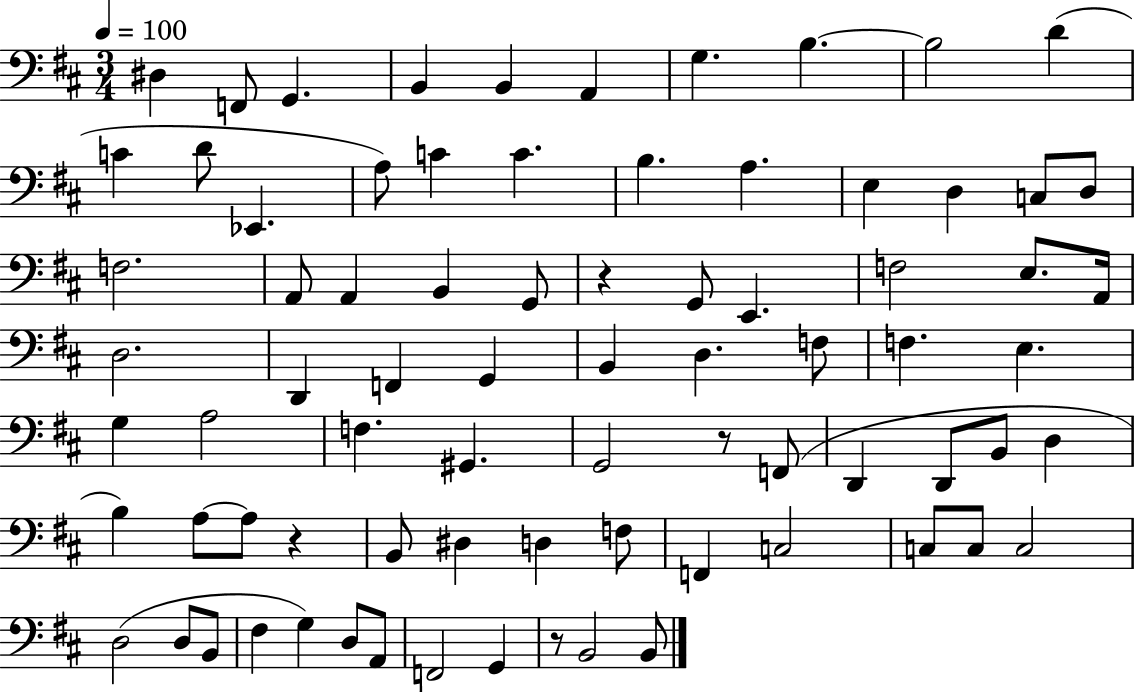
X:1
T:
M:3/4
L:1/8
Q:1/4=100
K:D clef=bass
^D,2 =F,, G,,3 | B,,2 B,,2 A,,2 | G,3 B,3- | B,4 (D2 |
=C2 D _E,,3 | A,) =C2 =C3 | B,3 A,3 | E,2 D,2 =C, D, |
=F,6 | A,, A,,2 B,,2 G,, | z2 G,, E,,3 | =F,4 E,3/2 A,,/2 |
D,6 | D,,2 =F,,2 G,,2 | B,,2 D,3 =F, | =F,3 E,3 |
G,2 A,4 | =F,3 ^G,,3 | G,,4 z (=F,, | D,,2 D,, B,, D,2 |
B,2) A,- A, z2 | B,, ^D,2 =D,2 =F, | =F,,2 =C,4 | =C, =C, =C,4 |
(D,4 D, B,, | F,2 G,2) D, A,, | =F,,4 G,,2 | z B,,4 B,, |]